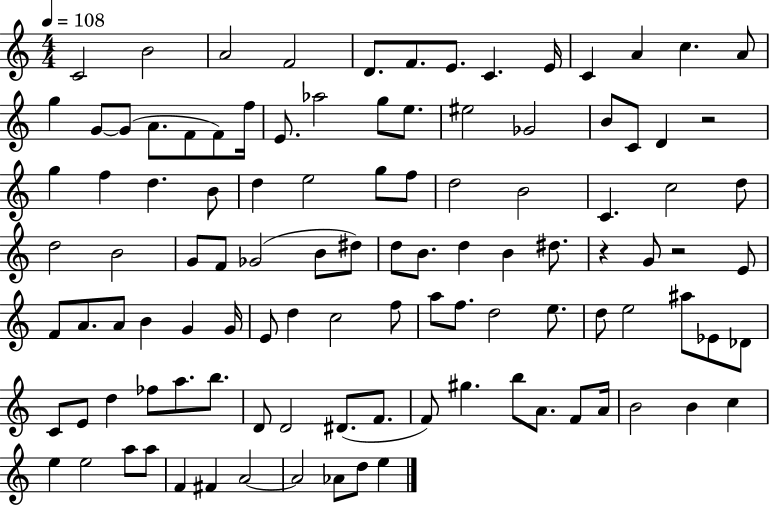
C4/h B4/h A4/h F4/h D4/e. F4/e. E4/e. C4/q. E4/s C4/q A4/q C5/q. A4/e G5/q G4/e G4/e A4/e. F4/e F4/e F5/s E4/e. Ab5/h G5/e E5/e. E#5/h Gb4/h B4/e C4/e D4/q R/h G5/q F5/q D5/q. B4/e D5/q E5/h G5/e F5/e D5/h B4/h C4/q. C5/h D5/e D5/h B4/h G4/e F4/e Gb4/h B4/e D#5/e D5/e B4/e. D5/q B4/q D#5/e. R/q G4/e R/h E4/e F4/e A4/e. A4/e B4/q G4/q G4/s E4/e D5/q C5/h F5/e A5/e F5/e. D5/h E5/e. D5/e E5/h A#5/e Eb4/e Db4/e C4/e E4/e D5/q Fb5/e A5/e. B5/e. D4/e D4/h D#4/e. F4/e. F4/e G#5/q. B5/e A4/e. F4/e A4/s B4/h B4/q C5/q E5/q E5/h A5/e A5/e F4/q F#4/q A4/h A4/h Ab4/e D5/e E5/q